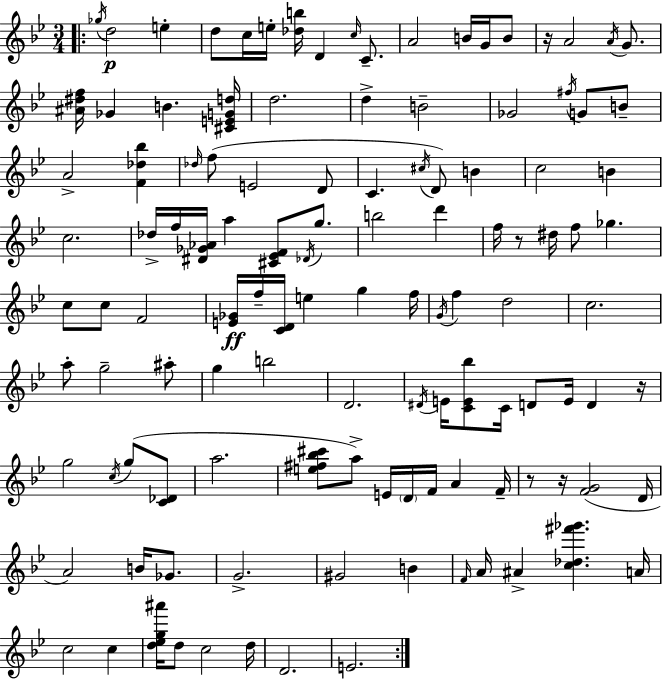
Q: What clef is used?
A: treble